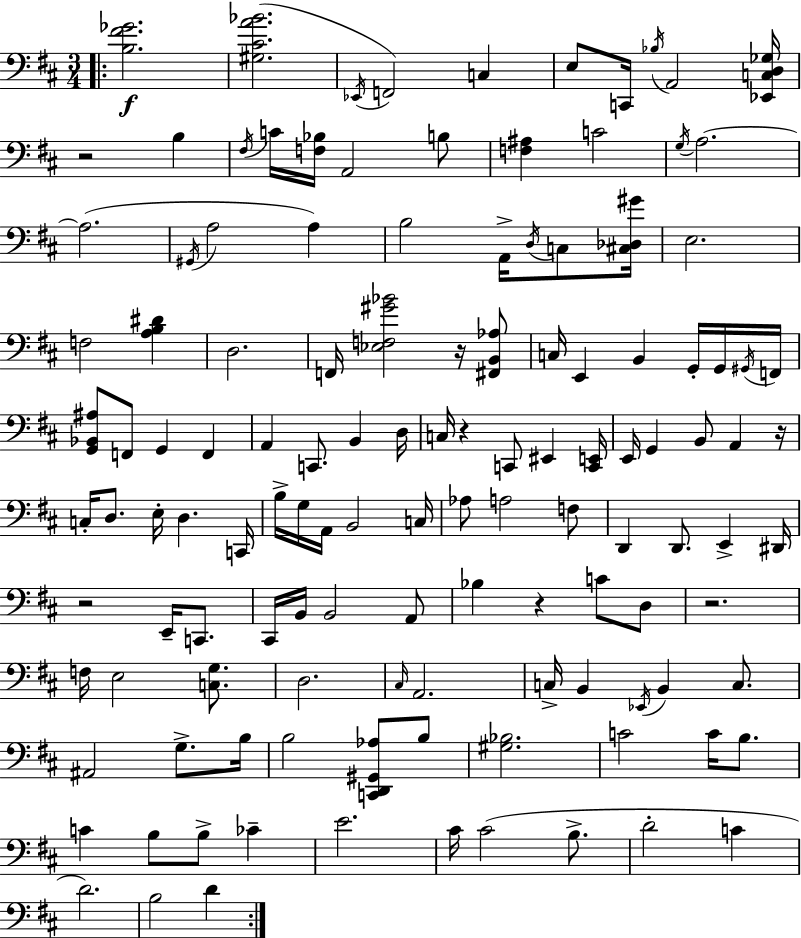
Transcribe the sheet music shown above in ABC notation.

X:1
T:
M:3/4
L:1/8
K:D clef=bass
|: !f![B,F_G]6 | ([^G,CA_B]6 | {/_E,,/2} =F,,4) =C,2 | E, =C,,/2 {/_B,/2} A,,4 [_E,,=C,D,_G,]/2 |
z4 B,2 | {/F,/2} =C/2 [=F,_B,]/2 A,,4 =B, | [=F,^A,]2 =C4 | {/G,/2} A,6- |
(A,6 | {/^G,,/2} A,4 A,2) | B,4 !accent!A,,/2 {/D,/2} =C, [^C,_D,^G]/2 | E,6 |
=F,4 [A,B,^D]2 | D,6 | =F,,/2 [_E,=F,^G_B]4 z/2 [^F,,=B,,_A,] | =C,/2 E,,2 B,,2 .G,,/2 G,,/2 {/^G,,/2} =F,,/2 |
[G,,_B,,^A,] =F,, G,,2 =F,,2 | A,,2 =C,,3/2 B,,2 D,/2 | =C,/2 z2 =C,, ^E,,2 [=C,,=E,,]/2 | E,,/2 G,,2 B,, A,,2 z/2 |
.=C,/2 D,3/2 .E,/2 D,3 =C,,/2 | !accent!B,/2 G,/2 A,,/2 B,,4 =C,/2 | _A, =A,4 =F, | D,,2 D,,3/2 !accent!E,,2 ^D,,/2 |
z4 !tenuto!E,,/2 =C,,3/2 | C,,/2 B,,/2 B,,4 A,, | _B,2 z2 =C D, | z6 |
=F,/2 E,4 [=C,G,]3/2 | D,6 | {C,/2} A,,6 | !accent!=C,/2 B,,2 {/_E,,/2} B,,2 =C,3/2 |
^A,,4 !accent!G,3/2 B,/2 | B,4 [=C,,D,,^G,,_A,] B, | [^G,_B,]6 | =C4 =C/2 B,3/2 |
=C2 B, !accent!B, !tenuto!_C2 | E6 | C/2 (C4 !accent!B,3/2 | .D4 =C2 |
D6) | B,4 D2 :|